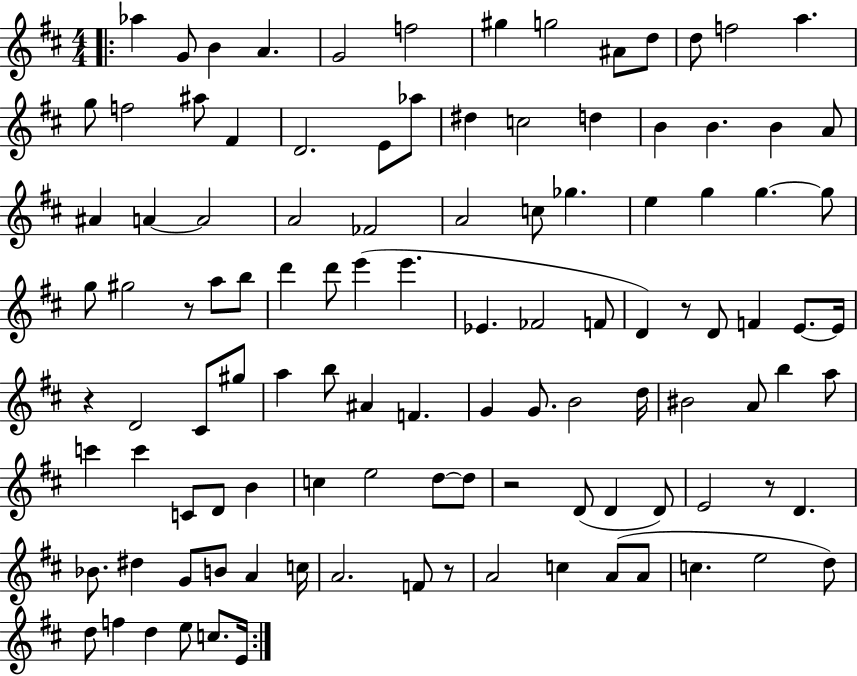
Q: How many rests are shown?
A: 6